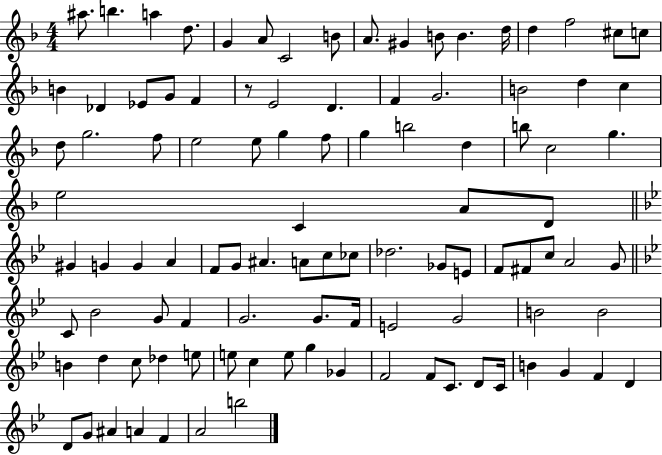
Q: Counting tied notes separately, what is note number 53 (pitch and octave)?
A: A#4